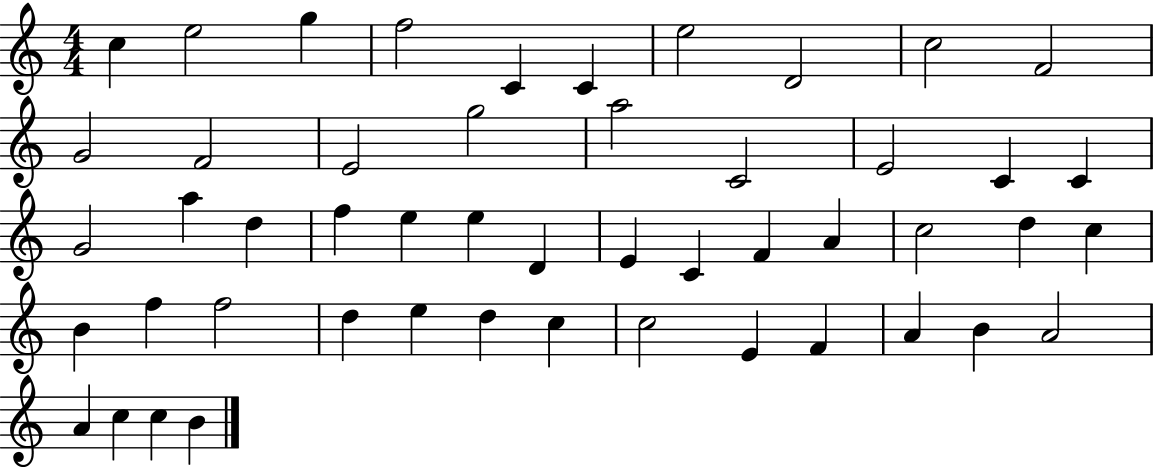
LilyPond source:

{
  \clef treble
  \numericTimeSignature
  \time 4/4
  \key c \major
  c''4 e''2 g''4 | f''2 c'4 c'4 | e''2 d'2 | c''2 f'2 | \break g'2 f'2 | e'2 g''2 | a''2 c'2 | e'2 c'4 c'4 | \break g'2 a''4 d''4 | f''4 e''4 e''4 d'4 | e'4 c'4 f'4 a'4 | c''2 d''4 c''4 | \break b'4 f''4 f''2 | d''4 e''4 d''4 c''4 | c''2 e'4 f'4 | a'4 b'4 a'2 | \break a'4 c''4 c''4 b'4 | \bar "|."
}